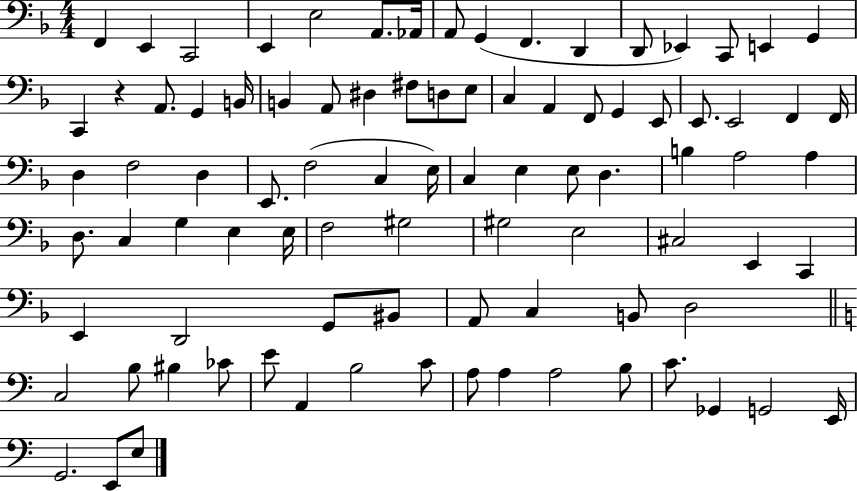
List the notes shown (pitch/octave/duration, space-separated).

F2/q E2/q C2/h E2/q E3/h A2/e. Ab2/s A2/e G2/q F2/q. D2/q D2/e Eb2/q C2/e E2/q G2/q C2/q R/q A2/e. G2/q B2/s B2/q A2/e D#3/q F#3/e D3/e E3/e C3/q A2/q F2/e G2/q E2/e E2/e. E2/h F2/q F2/s D3/q F3/h D3/q E2/e. F3/h C3/q E3/s C3/q E3/q E3/e D3/q. B3/q A3/h A3/q D3/e. C3/q G3/q E3/q E3/s F3/h G#3/h G#3/h E3/h C#3/h E2/q C2/q E2/q D2/h G2/e B#2/e A2/e C3/q B2/e D3/h C3/h B3/e B#3/q Cb4/e E4/e A2/q B3/h C4/e A3/e A3/q A3/h B3/e C4/e. Gb2/q G2/h E2/s G2/h. E2/e E3/e